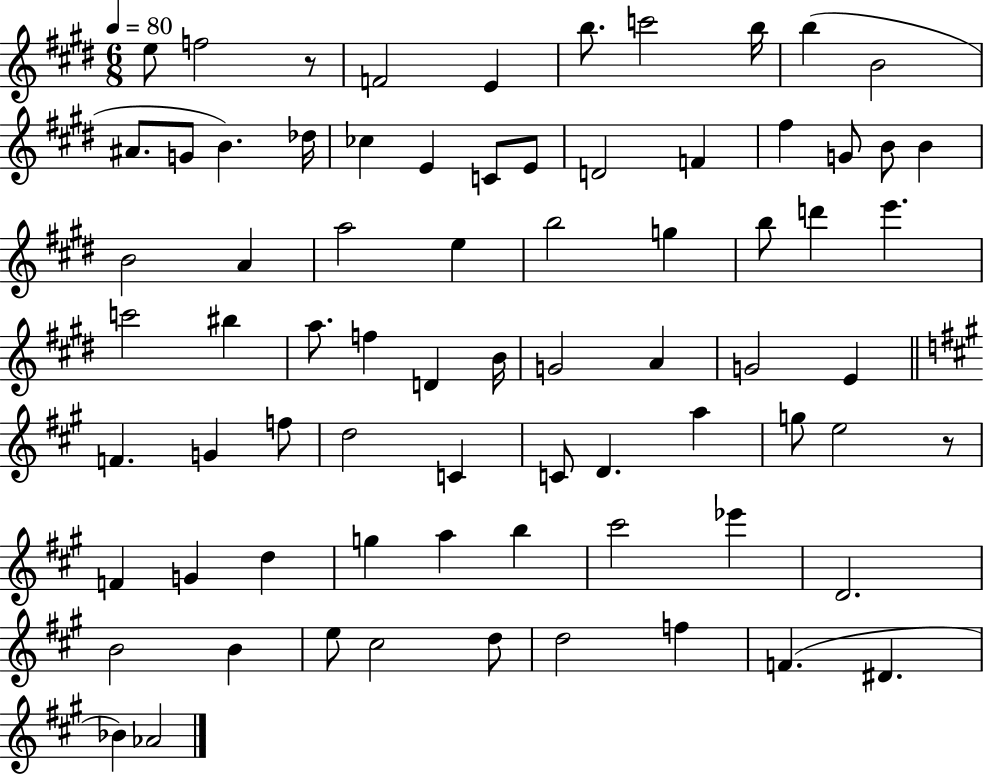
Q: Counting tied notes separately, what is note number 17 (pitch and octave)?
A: E4